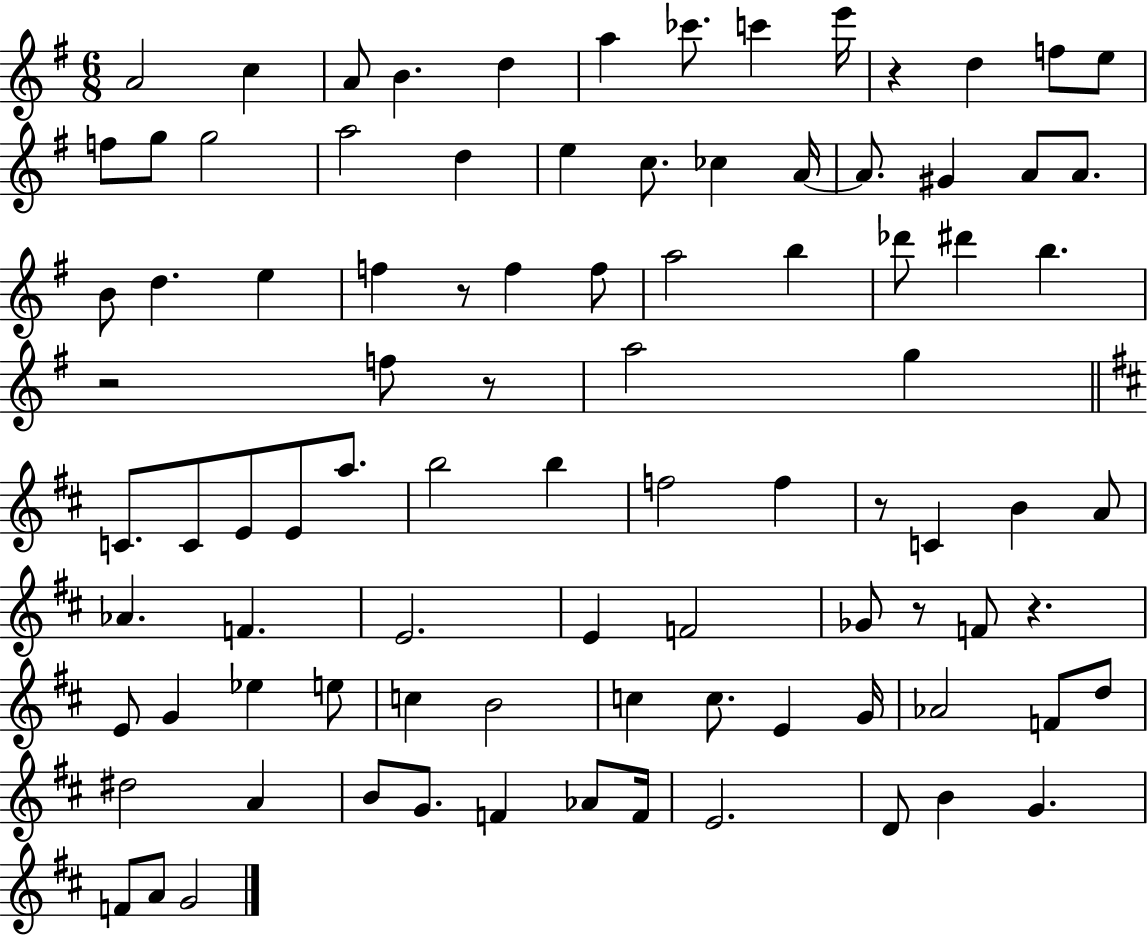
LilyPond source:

{
  \clef treble
  \numericTimeSignature
  \time 6/8
  \key g \major
  a'2 c''4 | a'8 b'4. d''4 | a''4 ces'''8. c'''4 e'''16 | r4 d''4 f''8 e''8 | \break f''8 g''8 g''2 | a''2 d''4 | e''4 c''8. ces''4 a'16~ | a'8. gis'4 a'8 a'8. | \break b'8 d''4. e''4 | f''4 r8 f''4 f''8 | a''2 b''4 | des'''8 dis'''4 b''4. | \break r2 f''8 r8 | a''2 g''4 | \bar "||" \break \key d \major c'8. c'8 e'8 e'8 a''8. | b''2 b''4 | f''2 f''4 | r8 c'4 b'4 a'8 | \break aes'4. f'4. | e'2. | e'4 f'2 | ges'8 r8 f'8 r4. | \break e'8 g'4 ees''4 e''8 | c''4 b'2 | c''4 c''8. e'4 g'16 | aes'2 f'8 d''8 | \break dis''2 a'4 | b'8 g'8. f'4 aes'8 f'16 | e'2. | d'8 b'4 g'4. | \break f'8 a'8 g'2 | \bar "|."
}